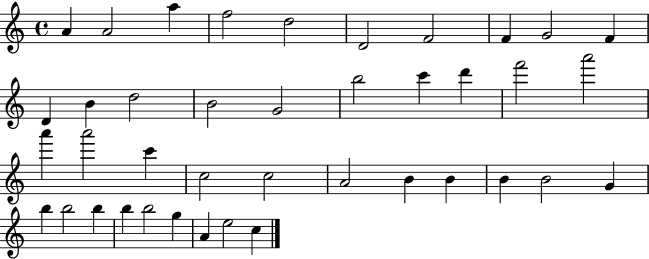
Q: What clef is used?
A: treble